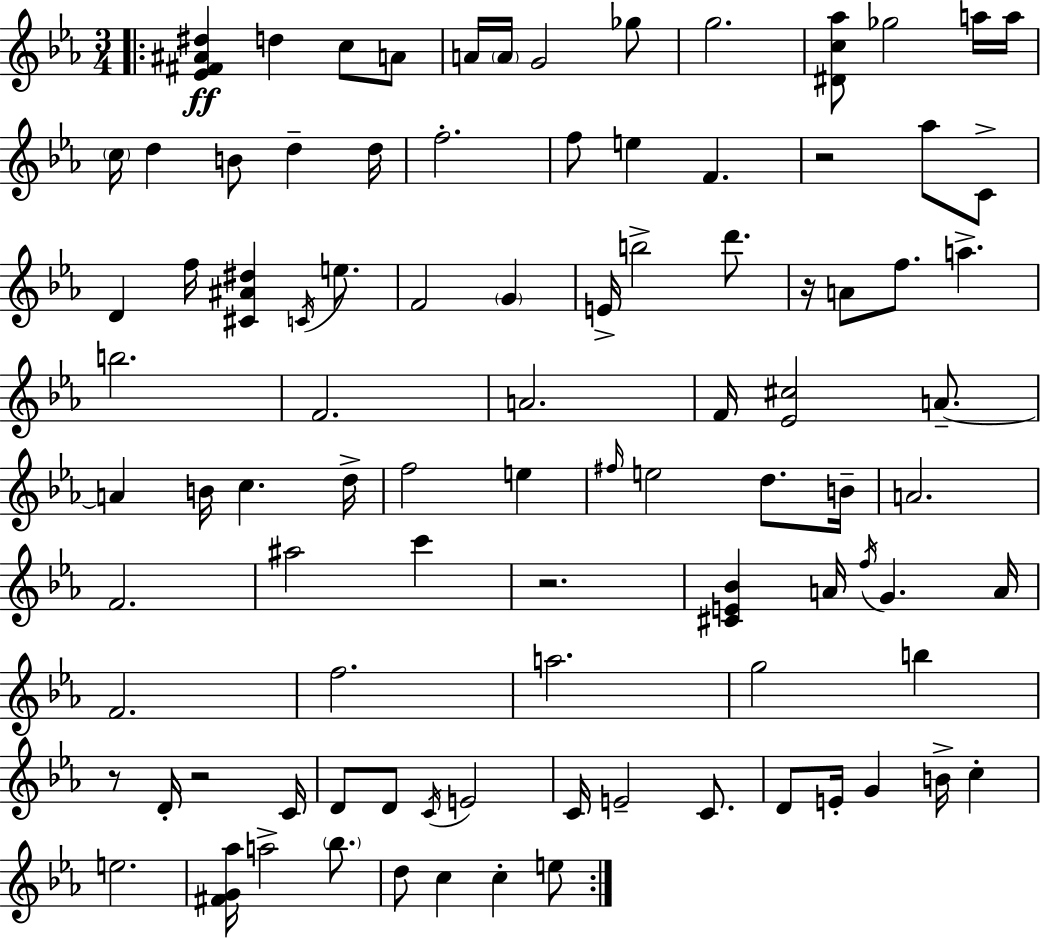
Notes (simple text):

[Eb4,F#4,A#4,D#5]/q D5/q C5/e A4/e A4/s A4/s G4/h Gb5/e G5/h. [D#4,C5,Ab5]/e Gb5/h A5/s A5/s C5/s D5/q B4/e D5/q D5/s F5/h. F5/e E5/q F4/q. R/h Ab5/e C4/e D4/q F5/s [C#4,A#4,D#5]/q {C4/s} E5/e. F4/h G4/q E4/s B5/h D6/e. R/s A4/e F5/e. A5/q. B5/h. F4/h. A4/h. F4/s [Eb4,C#5]/h A4/e. A4/q B4/s C5/q. D5/s F5/h E5/q {F#5/s} E5/h D5/e. B4/s A4/h. F4/h. A#5/h C6/q R/h. [C#4,E4,Bb4]/q A4/s {F5/s} G4/q. A4/s F4/h. F5/h. A5/h. G5/h B5/q R/e D4/s R/h C4/s D4/e D4/e {C4/s} E4/h C4/s E4/h C4/e. D4/e E4/s G4/q B4/s C5/q E5/h. [F#4,G4,Ab5]/s A5/h Bb5/e. D5/e C5/q C5/q E5/e